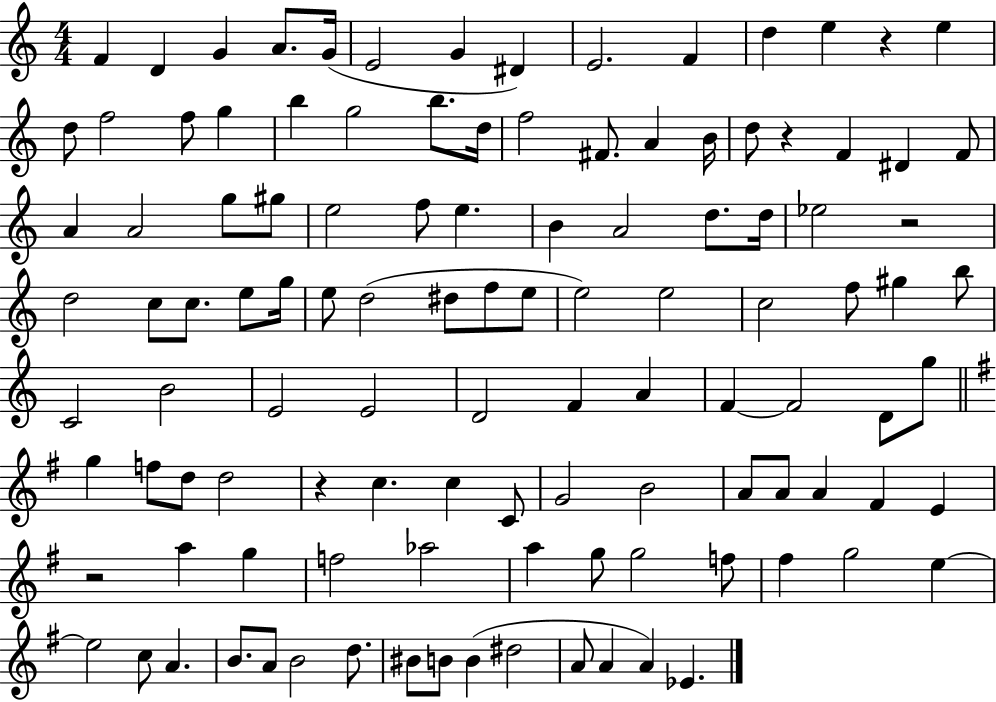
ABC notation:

X:1
T:
M:4/4
L:1/8
K:C
F2 D2 G2 A3/2 (G/2 | E4 G2 ^D2) | E6 F2 | d2 e2 z2 e2 |
d f4 f g2 | b2 g4 b3/2 d/2 | f4 ^F3/2 A2 B/2 | d z2 F2 ^D2 F |
A2 A4 g ^g | e4 f e3 | B2 A4 d3/2 d/2 | _e4 z4 |
d4 c c3/2 e g/2 | e (d4 ^d f e | e4) e4 | c4 f ^g2 b |
C4 B4 | E4 E4 | D4 F2 A2 | F2- F4 D g ||
K:G
g2 =f d d4 | z2 c3 c2 C | G4 B4 | A A A2 F2 E2 |
z4 a2 g2 | =f4 _a4 | a2 g g4 =f | f2 g4 e2- |
e4 c A3 | B3/2 A B4 d3/2 | ^B =B (=B2 ^d4 | A A2 A2) _E3 |]